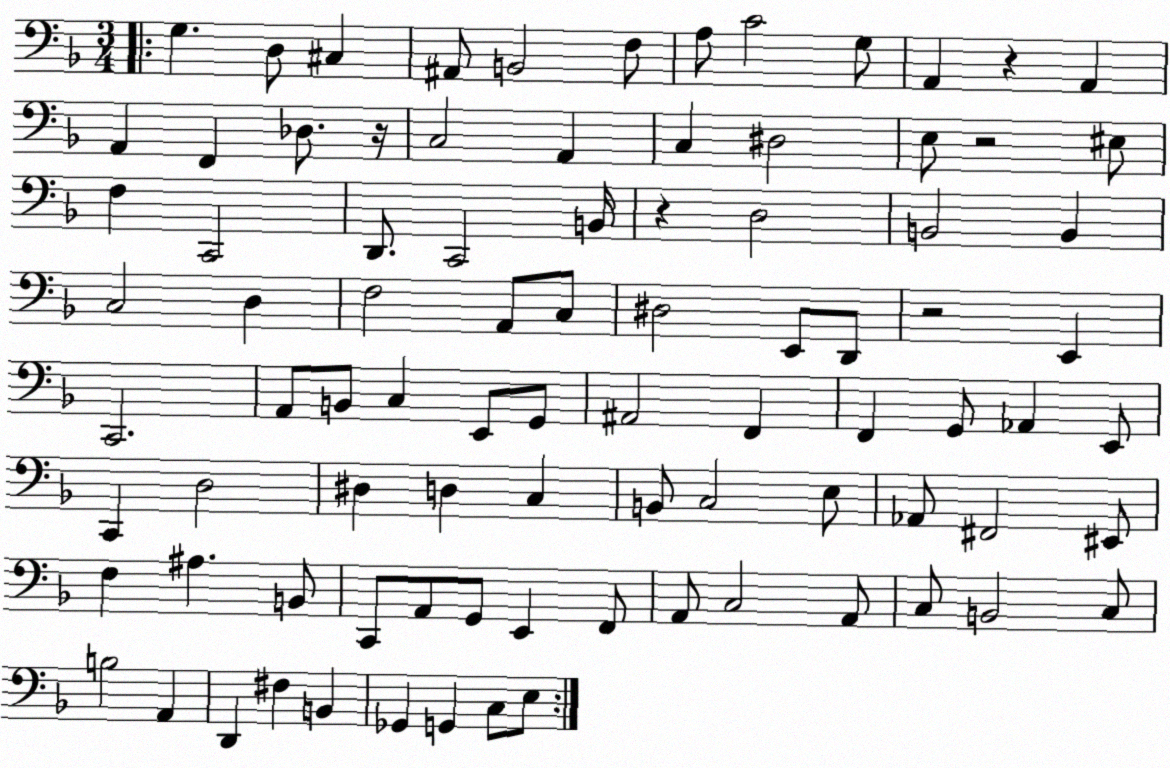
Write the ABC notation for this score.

X:1
T:
M:3/4
L:1/8
K:F clef=bass
|: G,3 D, ^C,2 | ^A,, =B,,4 F, | A, C4 G, | A,,2 z2 A,,2 |
A,,2 F,,2 _D,3/2 z/2 | C,4 A,,2 | C,2 ^D,4 | E, z4 ^E, |
F,2 C,,4 | D,,3/2 C,,4 =B,,/2 | z2 D,4 | =B,,4 =B,,2 |
C,4 D,2 | F,4 A,, C, | ^D,4 E,, =D,, | z4 E,,2 |
C,,6 | A,, =B,, C,2 E,, G,, | ^A,,4 F,,2 | F,,2 G,, _A,,2 E,, |
C,,2 D,4 | ^D,2 =D,2 C,2 | =B,, C,4 E, | _A,, ^F,,4 ^E,, |
F,2 ^A,3 =B,, | C,, A,, G,, E,,2 F,, | A,, C,4 A,, | C, =B,,4 C, |
=B,4 A,,2 | D,,2 ^F,2 =B,,2 | _G,,2 =G,,2 C, E, :|